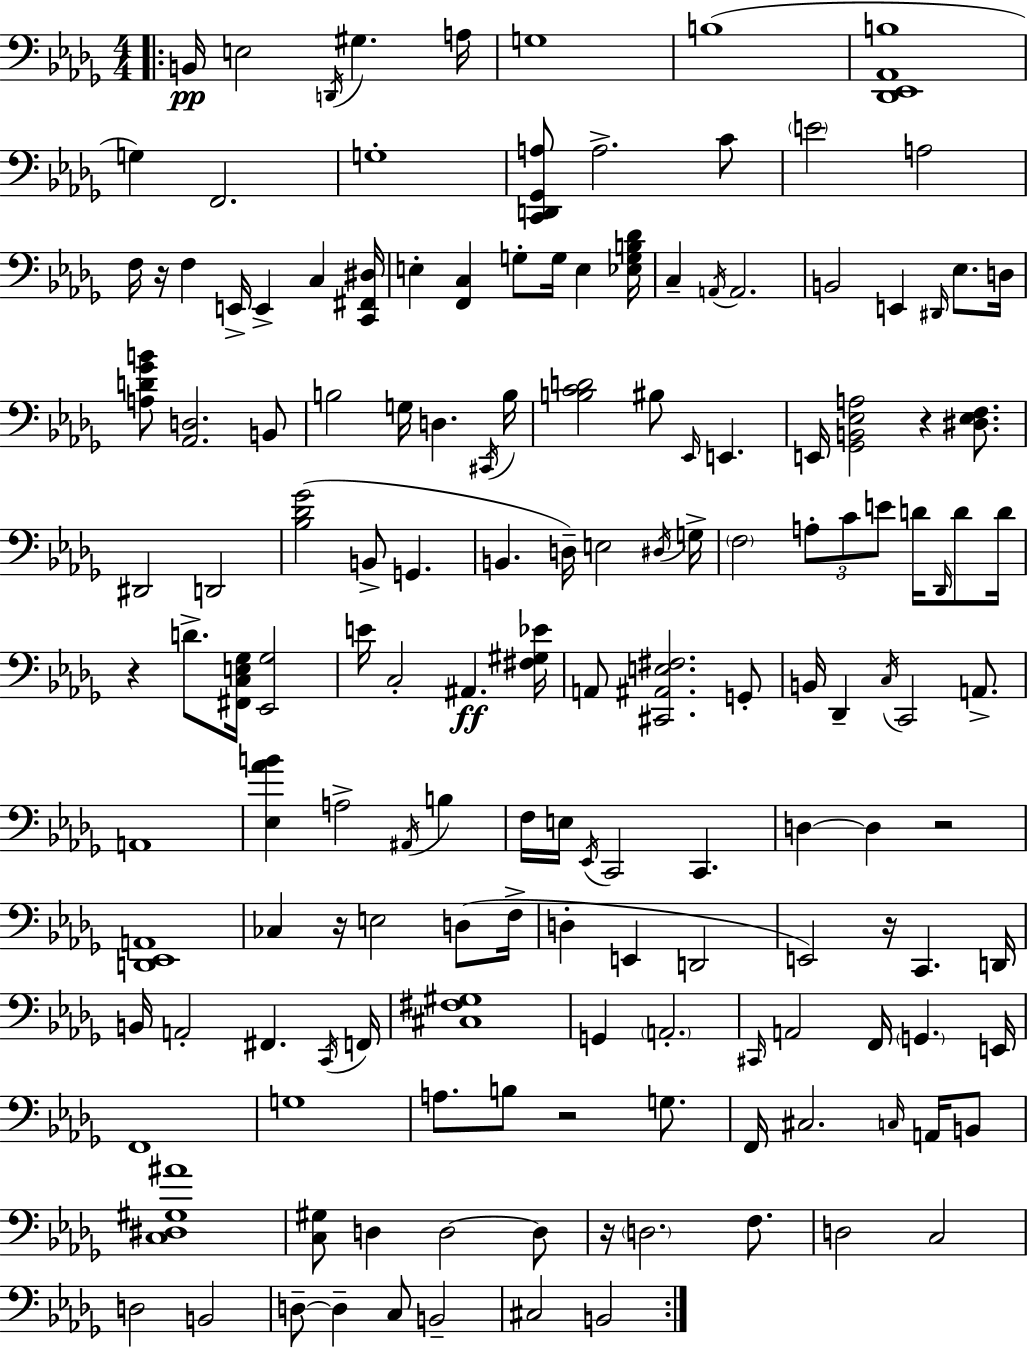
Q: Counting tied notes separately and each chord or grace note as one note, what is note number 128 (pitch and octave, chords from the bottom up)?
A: C3